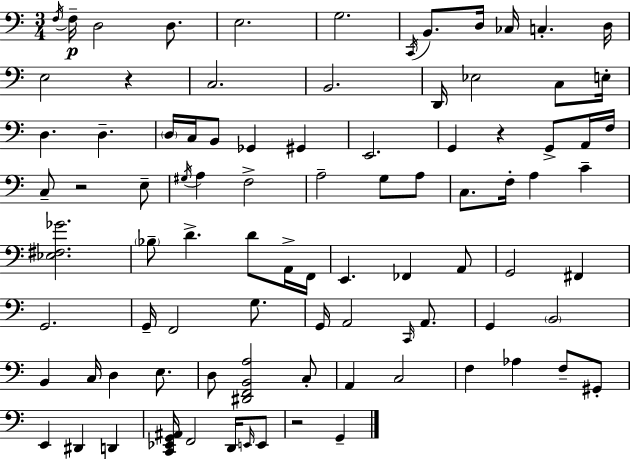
X:1
T:
M:3/4
L:1/8
K:C clef=bass
{/F,/2} !p!!tenuto!F,/2 D,4 D,3/2 | E,6 | G,6 | {/C,,/2} B,,3/2 D,/2 _C,/2 .=C,3 D,/2 |
E,4 z2 | C,6 | B,,6 | D,,/2 _E,4 C, .=E,/2 |
D,3 !tenuto!D,3 | D,/2 C,/2 B,, _G,,2 ^G,,2 | E,,6 | G,,2 z2 !accent!G,, A,,/2 F,/2 |
!tenuto!C, z4 !tenuto!E, | {/^G,/2} A,2 !accent!F,4 | !tenuto!A,4 G, A, | C,3/2 .F,/2 A,2 !tenuto!C2 |
[_E,^F,_G]6 | !tenuto!_B, !accent!D3 D !accent!A,,/2 F,,/2 | E,,3 _F,,2 A,, | G,,4 ^F,,2 |
G,,6 | !tenuto!G,,/2 F,,4 G,3/2 | G,,/2 A,,4 {C,,/2} A,,3/2 | G,,2 B,,4 |
B,,2 C,/2 D,2 E,3/2 | D, [^D,,F,,B,,A,]4 .C, | A,,2 C,4 | F,2 _A,2 !tenuto!F, .^G,, |
E,,2 ^D,,2 =D,,2 | [C,,_E,,G,,^A,,]/2 F,,4 D,,/2 {=E,,/2} =E,, | z4 !tenuto!G,,2 |]